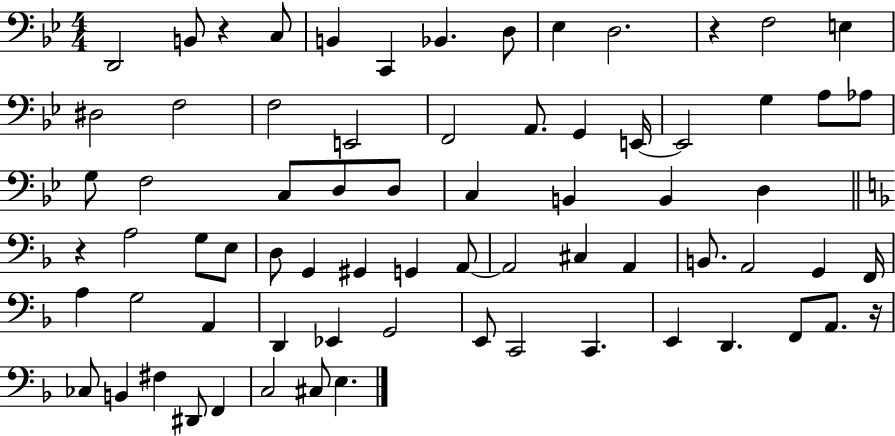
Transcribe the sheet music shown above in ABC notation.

X:1
T:
M:4/4
L:1/8
K:Bb clef=bass
D,,4 =B,, z2 C, | =B,,2 C,,2 _B,,3 D, | E,2 D,6 | z2 F,4 =E,2 |
^D,4 F,4 | F,4 =E,,4 | F,,4 A,,3/2 G,,2 =E,,/2- | =E,,4 G,2 A, _A, |
G, F,4 C, D, D, | C,2 =B,,2 =B,,2 D,2 ||
K:F clef=bass
z2 A,4 G, E, | D, G,,2 ^G,,2 =G,,2 A,,- | A,,4 ^C,2 A,,2 | =B,,3/2 A,,4 G,,2 F,,/2 |
A,2 G,4 A,,2 | D,,2 _E,,2 G,,4 | E,, C,,4 C,,3 | E,,2 D,,3 F,, A,,3/2 z/2 |
_C, =B,,2 ^F,2 ^D,, =F,,2 | C,4 ^C, E,3 |]